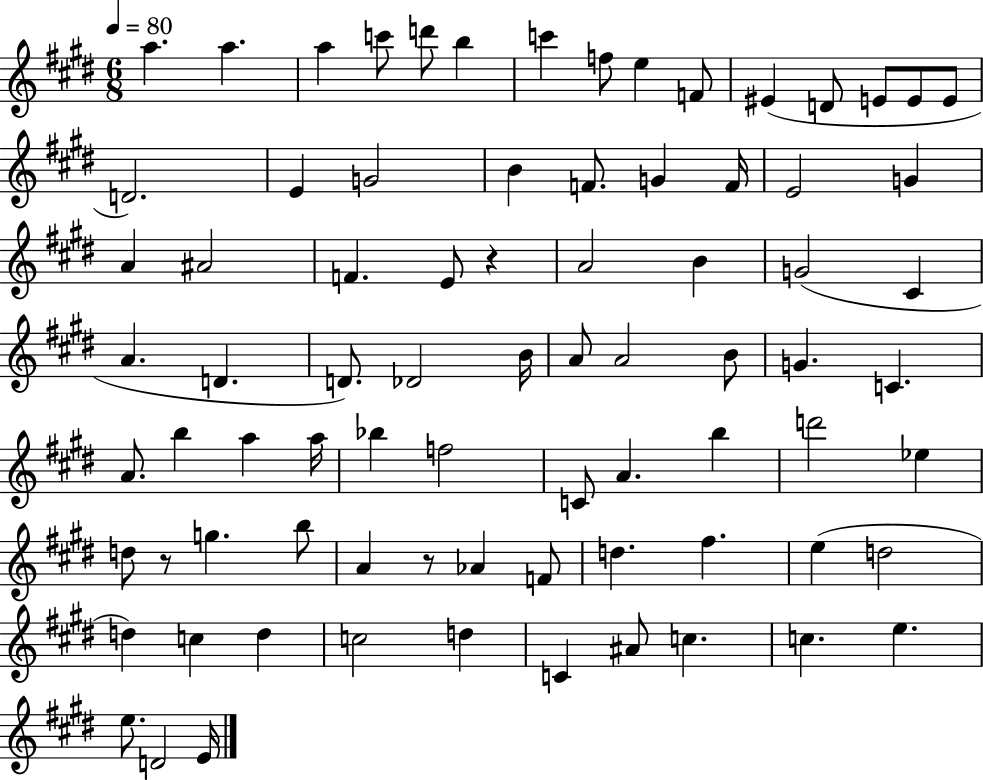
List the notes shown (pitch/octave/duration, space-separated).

A5/q. A5/q. A5/q C6/e D6/e B5/q C6/q F5/e E5/q F4/e E#4/q D4/e E4/e E4/e E4/e D4/h. E4/q G4/h B4/q F4/e. G4/q F4/s E4/h G4/q A4/q A#4/h F4/q. E4/e R/q A4/h B4/q G4/h C#4/q A4/q. D4/q. D4/e. Db4/h B4/s A4/e A4/h B4/e G4/q. C4/q. A4/e. B5/q A5/q A5/s Bb5/q F5/h C4/e A4/q. B5/q D6/h Eb5/q D5/e R/e G5/q. B5/e A4/q R/e Ab4/q F4/e D5/q. F#5/q. E5/q D5/h D5/q C5/q D5/q C5/h D5/q C4/q A#4/e C5/q. C5/q. E5/q. E5/e. D4/h E4/s